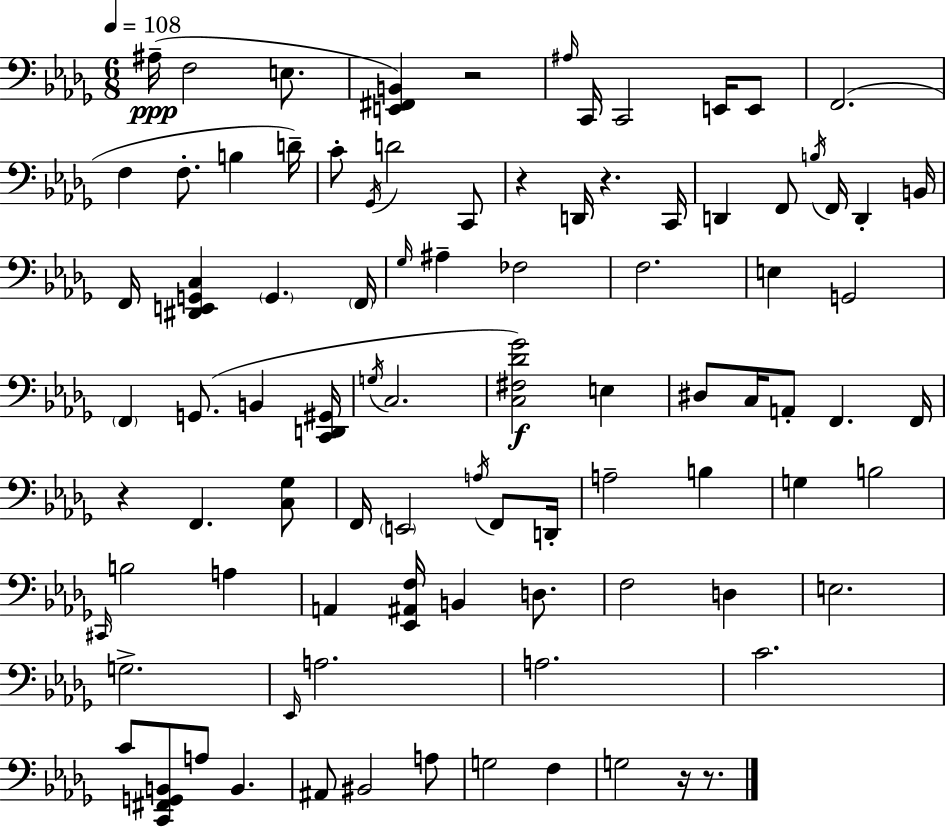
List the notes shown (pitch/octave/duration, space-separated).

A#3/s F3/h E3/e. [E2,F#2,B2]/q R/h {A#3/s} C2/s C2/h E2/s E2/e F2/h. F3/q F3/e. B3/q D4/s C4/e {Gb2/s} D4/h C2/e R/q D2/s R/q. C2/s D2/q F2/e {B3/s} F2/s D2/q B2/s F2/s [D#2,E2,G2,C3]/q G2/q. F2/s {Gb3/s} A#3/q Fb3/h F3/h. E3/q G2/h F2/q G2/e. B2/q [C2,D2,G#2]/s {G3/s} C3/h. [C3,F#3,Db4,Gb4]/h E3/q D#3/e C3/s A2/e F2/q. F2/s R/q F2/q. [C3,Gb3]/e F2/s E2/h {A3/s} F2/e D2/s A3/h B3/q G3/q B3/h {C#2/s} B3/h A3/q A2/q [Eb2,A#2,F3]/s B2/q D3/e. F3/h D3/q E3/h. G3/h. {Eb2/s} A3/h. A3/h. C4/h. C4/e [C2,F#2,G2,B2]/e A3/e B2/q. A#2/e B#2/h A3/e G3/h F3/q G3/h R/s R/e.